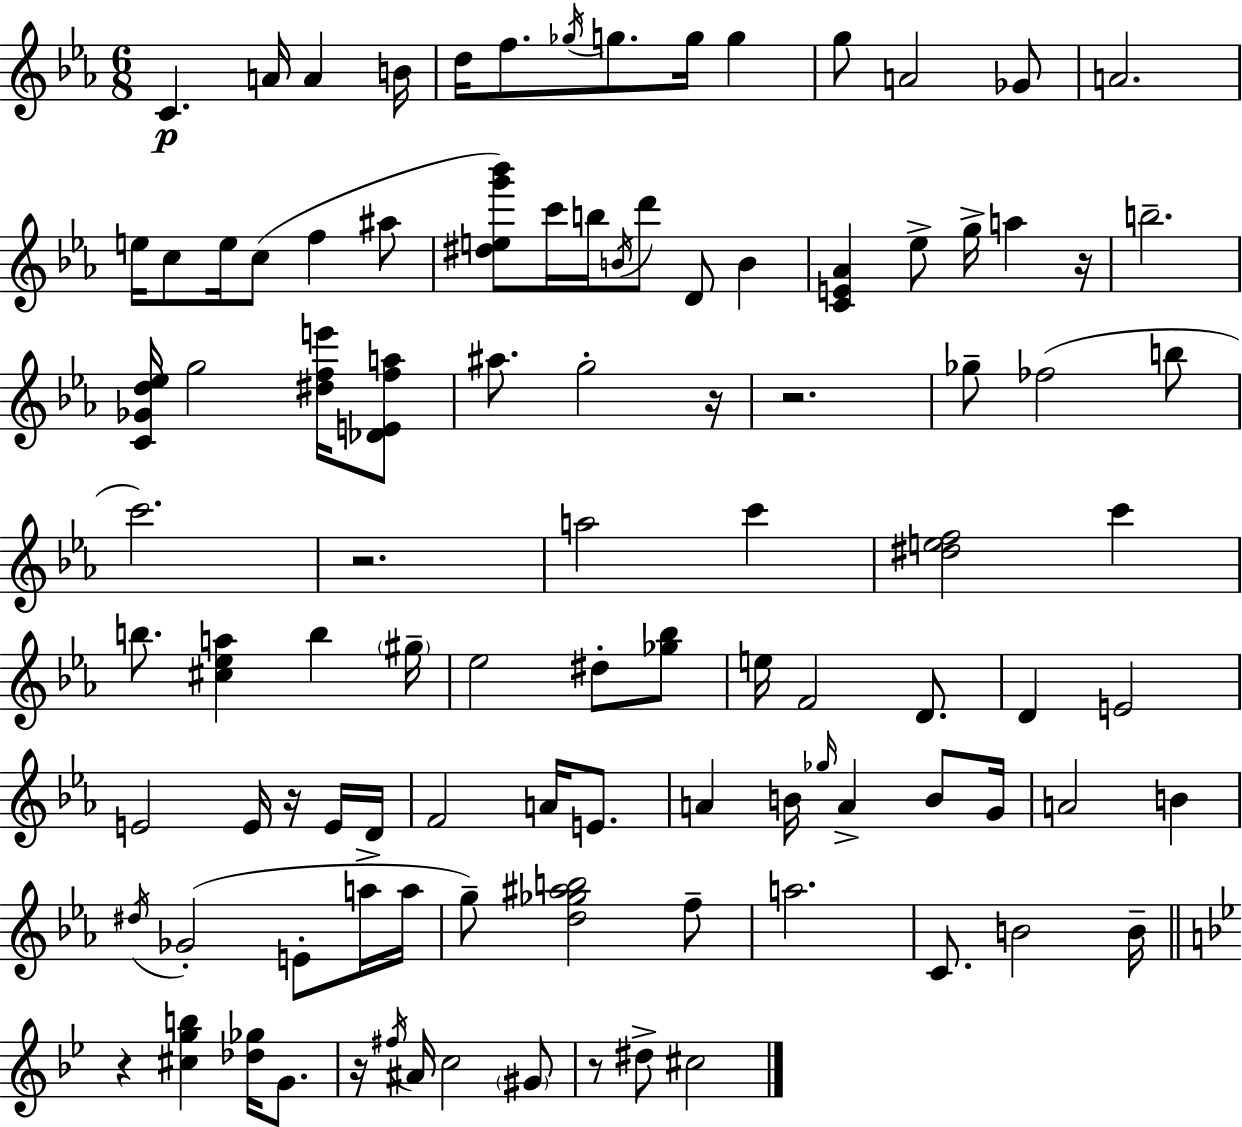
{
  \clef treble
  \numericTimeSignature
  \time 6/8
  \key c \minor
  c'4.\p a'16 a'4 b'16 | d''16 f''8. \acciaccatura { ges''16 } g''8. g''16 g''4 | g''8 a'2 ges'8 | a'2. | \break e''16 c''8 e''16 c''8( f''4 ais''8 | <dis'' e'' g''' bes'''>8) c'''16 b''16 \acciaccatura { b'16 } d'''8 d'8 b'4 | <c' e' aes'>4 ees''8-> g''16-> a''4 r16 | b''2.-- | \break <c' ges' d'' ees''>16 g''2 <dis'' f'' e'''>16 <des' e' f'' a''>8 | ais''8. g''2-. r16 | r2. | ges''8-- fes''2( b''8 | \break c'''2.) | r2. | a''2 c'''4 | <dis'' e'' f''>2 c'''4 | \break b''8. <cis'' ees'' a''>4 b''4 \parenthesize gis''16-- | ees''2 dis''8-. <ges'' bes''>8 | e''16 f'2 d'8. | d'4 e'2 | \break e'2 e'16 r16 e'16 d'16 | f'2 a'16 e'8. | a'4 b'16 \grace { ges''16 } a'4-> b'8 g'16 | a'2 b'4 | \break \acciaccatura { dis''16 } ges'2-.( e'8-. a''16-> a''16 | g''8--) <d'' ges'' ais'' b''>2 f''8-- | a''2. | c'8. b'2 b'16-- | \break \bar "||" \break \key bes \major r4 <cis'' g'' b''>4 <des'' ges''>16 g'8. | r16 \acciaccatura { fis''16 } ais'16 c''2 \parenthesize gis'8 | r8 dis''8-> cis''2 | \bar "|."
}